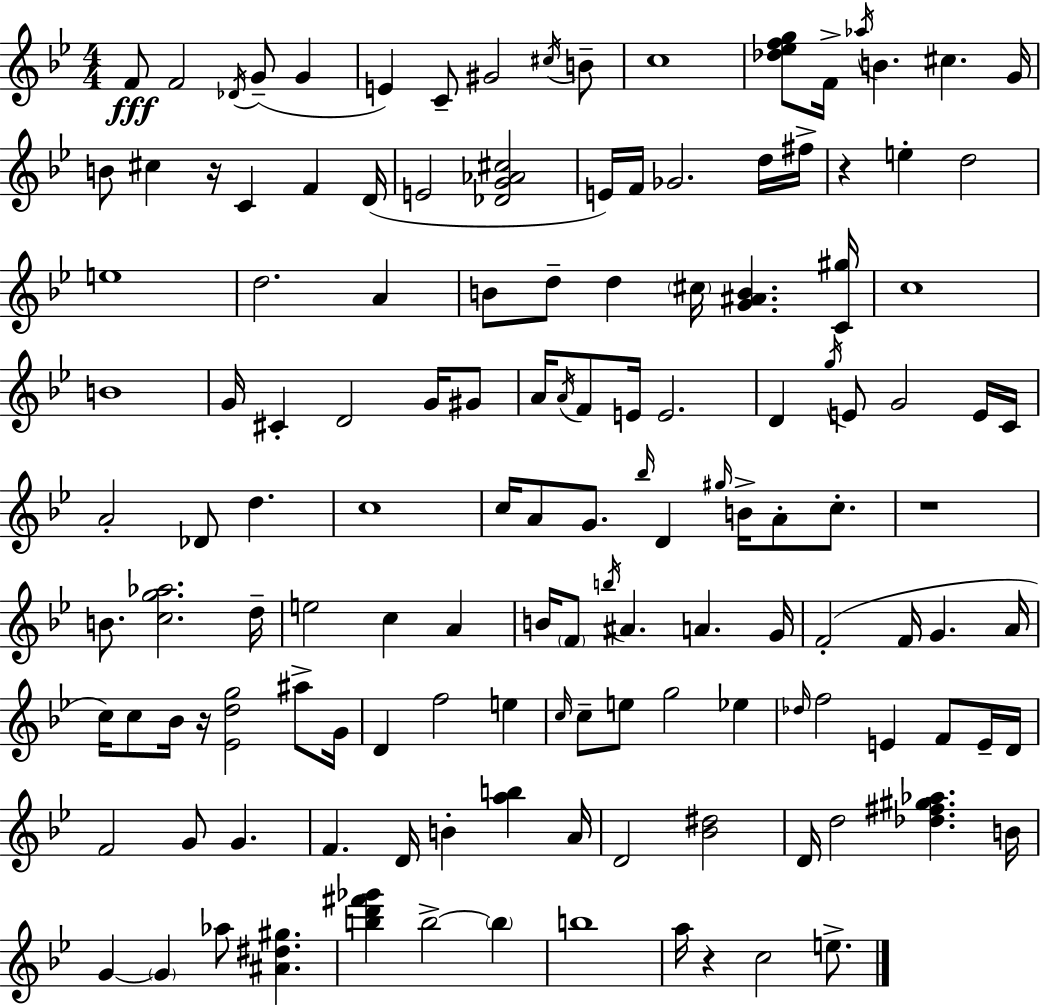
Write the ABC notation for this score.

X:1
T:
M:4/4
L:1/8
K:Bb
!fff!F F4 {/_D/2} (!tenuto!G G2 | =E2) !tenuto!C ^G4 {/^c/2} !tenuto!=B | c8 | [_defg] !accent!F/2 {/_a/2} =B3 ^c3 G/2 |
=B ^c2 z/2 =C2 F2 (D/2 | =E4 [_DG_A^c]4 | =E/2) F/2 _G6 d/2 !accent!^f/2 | z2 .=e2 d4 |
=e8 | d6 A2 | =B !tenuto!d d2 ^c/2 [G^A=B]3 [=C^g]/2 | c8 |
=B8 | G/2 .^C2 D4 G/2 ^G | A/2 {/A/2} F =E/2 =E6 | D2 {/g/2} =E G4 =E/2 C/2 |
.A4 _D =d3 | c8 | c/2 A G3/2 {b/2} D2 {^g/2} !accent!=B/2 .A .c3/2 | z8 |
=B3/2 [cg_a]6 !tenuto!d/2 | =e4 c2 A2 | =B/2 F {/=b/2} ^A3 =A3 G/2 | (.F4 F/2 G3 A/2 |
c/2) c B/2 z/2 [Edg]4 !accent!^a G/2 | D2 f4 =e2 | {c/2} !tenuto!c =e g4 _e2 | {_d/2} f4 =E2 F !tenuto!=E/2 =D/2 |
F4 G G3 | F3 D/2 .=B2 [a=b]2 A/2 | D4 [B^d]4 | D/2 d4 [_d^f^g_a]3 =B/2 |
G2- G2 _a [^A^d^g]3 | [=bd'^f'_g']2 !accent!=b4- =b2 | =b8 | a/2 z2 c4 !accent!=e3/2 |]